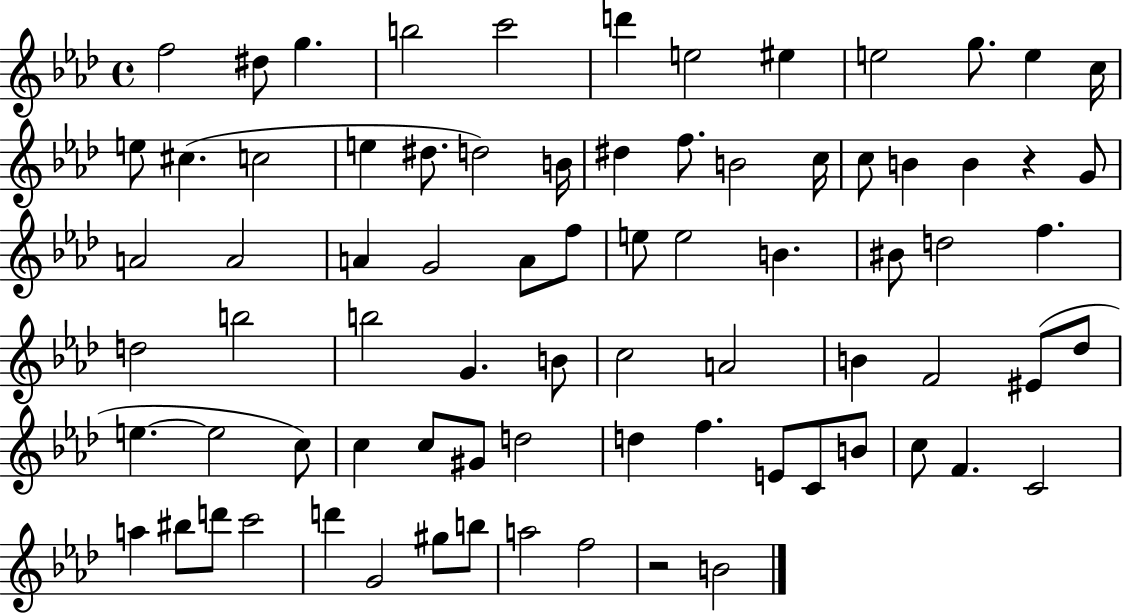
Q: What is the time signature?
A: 4/4